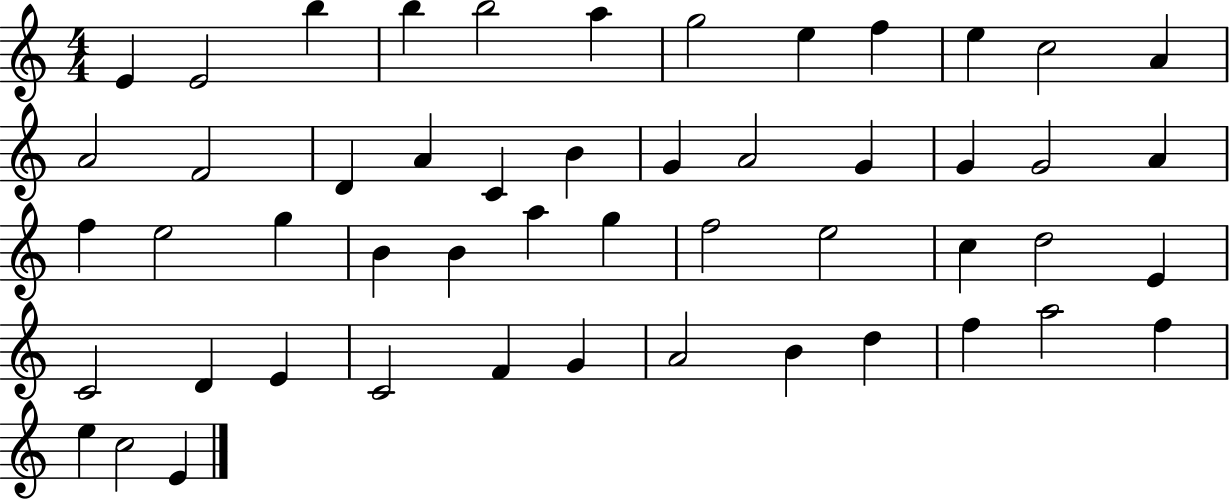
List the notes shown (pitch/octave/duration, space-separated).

E4/q E4/h B5/q B5/q B5/h A5/q G5/h E5/q F5/q E5/q C5/h A4/q A4/h F4/h D4/q A4/q C4/q B4/q G4/q A4/h G4/q G4/q G4/h A4/q F5/q E5/h G5/q B4/q B4/q A5/q G5/q F5/h E5/h C5/q D5/h E4/q C4/h D4/q E4/q C4/h F4/q G4/q A4/h B4/q D5/q F5/q A5/h F5/q E5/q C5/h E4/q